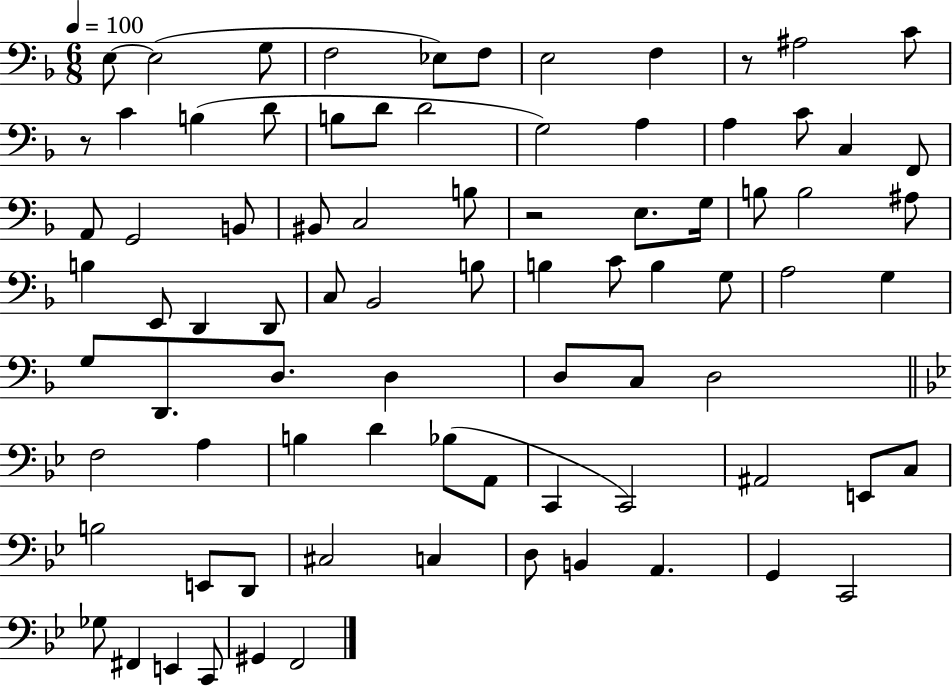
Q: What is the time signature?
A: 6/8